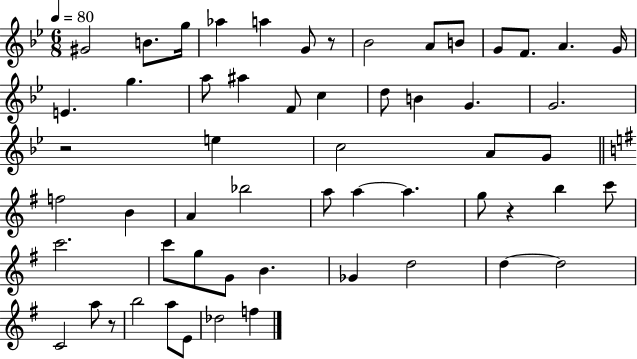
X:1
T:
M:6/8
L:1/8
Q:1/4=80
K:Bb
^G4 =B3/2 =g/2 | _a2 =a2 G z | B4 A =B | G F3/2 A3 G/2 |
=E3 g3 | a ^a2 F c2 | d =B2 G3 | G6 |
z4 =e2 | c4 A G ||
K:G
=f4 B2 | A2 _b4 | a a2- a3 | g z2 b2 c' |
c'6 | c' g G B3 | _G2 d4 | d2- d4 |
C4 a z | b4 a E | _d4 =f2 |]